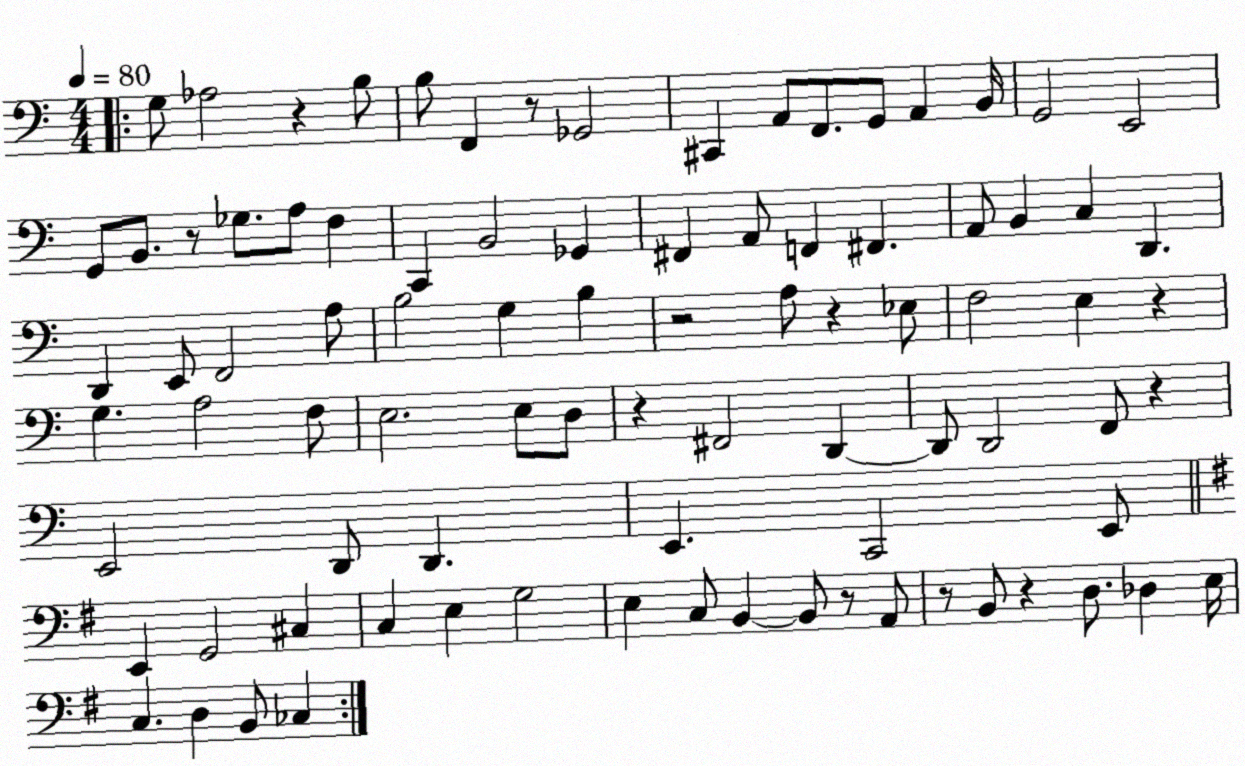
X:1
T:
M:4/4
L:1/8
Q:1/4=80
K:C clef=bass
|: G, _A,4 z2 B, | B, F,,2 z _G,,4 | ^C,,2 A,, F,,3/2 G,, A,,2 B,,/2 | G,,4 E,,4 |
G,, B,,3/2 z _G,3/2 A, F,2 | C,,2 B,,4 _G,,2 | ^F,,2 A,, =F,,2 ^F,,3 | A,, B,,2 C,2 D,,3 |
D,,2 E,, F,,4 A, | B,4 G,2 B,2 | z4 A, z2 _E, | F,4 E,2 z2 |
G,3 A,4 F, | E,6 E, D, | z2 ^F,,4 D,,2- | D,, D,,4 F,, z2 |
E,,4 D,, D,,3 | E,,3 C,,4 E,, ||
K:G clef=bass
E,,2 G,,4 ^C,2 | C,2 E,2 G,4 | E,2 C, B,,2- B,, z A,, | z B,, z2 D,3/2 _D,2 E,/2 |
C,3 D,2 B,, _C,2 :|